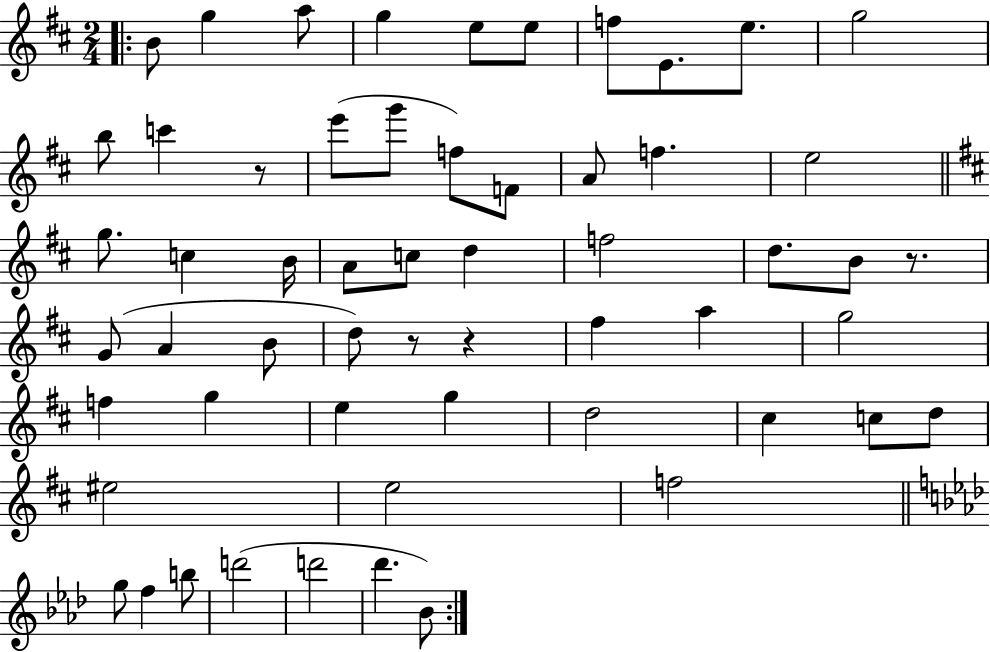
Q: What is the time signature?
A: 2/4